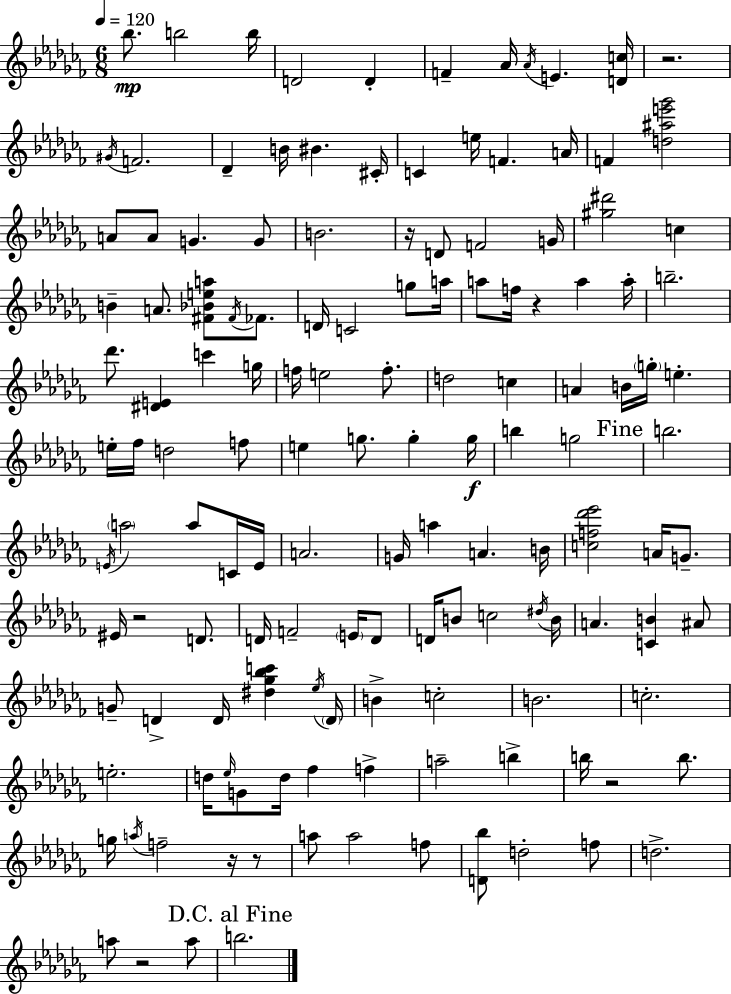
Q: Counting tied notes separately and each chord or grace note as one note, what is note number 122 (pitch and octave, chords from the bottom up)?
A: A5